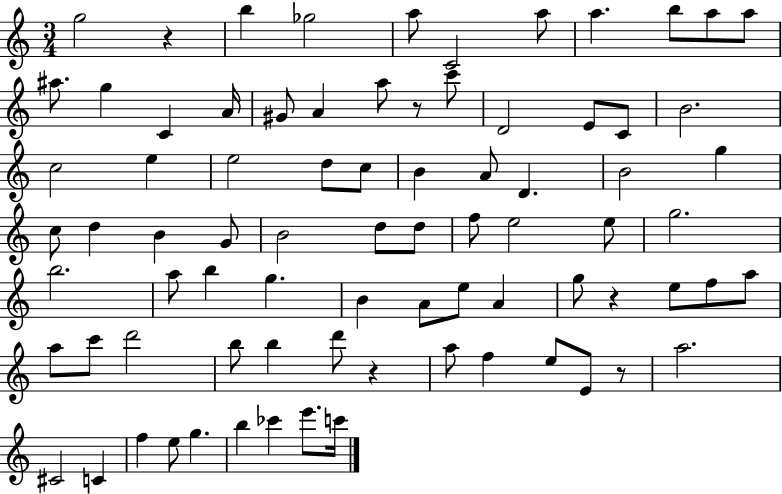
G5/h R/q B5/q Gb5/h A5/e C4/h A5/e A5/q. B5/e A5/e A5/e A#5/e. G5/q C4/q A4/s G#4/e A4/q A5/e R/e C6/e D4/h E4/e C4/e B4/h. C5/h E5/q E5/h D5/e C5/e B4/q A4/e D4/q. B4/h G5/q C5/e D5/q B4/q G4/e B4/h D5/e D5/e F5/e E5/h E5/e G5/h. B5/h. A5/e B5/q G5/q. B4/q A4/e E5/e A4/q G5/e R/q E5/e F5/e A5/e A5/e C6/e D6/h B5/e B5/q D6/e R/q A5/e F5/q E5/e E4/e R/e A5/h. C#4/h C4/q F5/q E5/e G5/q. B5/q Cb6/q E6/e. C6/s